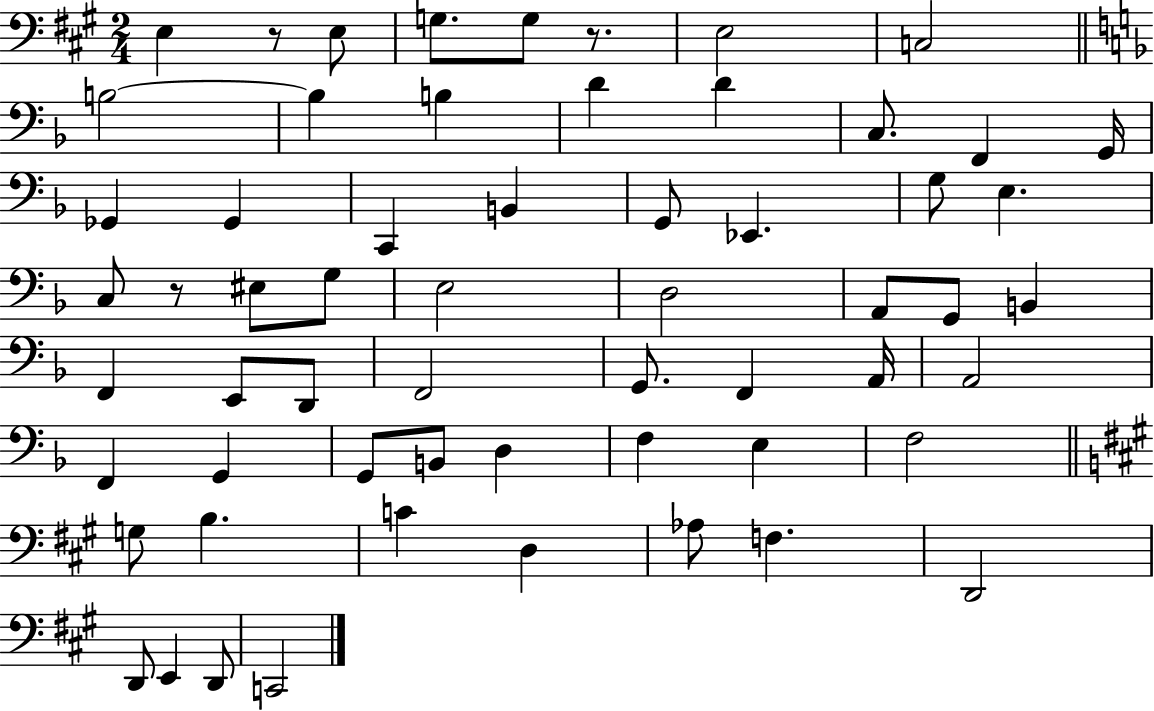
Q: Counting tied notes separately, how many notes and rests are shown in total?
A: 60